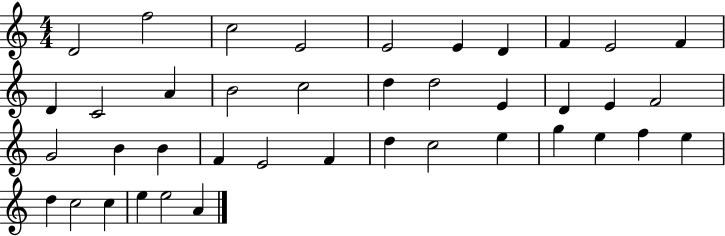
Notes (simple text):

D4/h F5/h C5/h E4/h E4/h E4/q D4/q F4/q E4/h F4/q D4/q C4/h A4/q B4/h C5/h D5/q D5/h E4/q D4/q E4/q F4/h G4/h B4/q B4/q F4/q E4/h F4/q D5/q C5/h E5/q G5/q E5/q F5/q E5/q D5/q C5/h C5/q E5/q E5/h A4/q